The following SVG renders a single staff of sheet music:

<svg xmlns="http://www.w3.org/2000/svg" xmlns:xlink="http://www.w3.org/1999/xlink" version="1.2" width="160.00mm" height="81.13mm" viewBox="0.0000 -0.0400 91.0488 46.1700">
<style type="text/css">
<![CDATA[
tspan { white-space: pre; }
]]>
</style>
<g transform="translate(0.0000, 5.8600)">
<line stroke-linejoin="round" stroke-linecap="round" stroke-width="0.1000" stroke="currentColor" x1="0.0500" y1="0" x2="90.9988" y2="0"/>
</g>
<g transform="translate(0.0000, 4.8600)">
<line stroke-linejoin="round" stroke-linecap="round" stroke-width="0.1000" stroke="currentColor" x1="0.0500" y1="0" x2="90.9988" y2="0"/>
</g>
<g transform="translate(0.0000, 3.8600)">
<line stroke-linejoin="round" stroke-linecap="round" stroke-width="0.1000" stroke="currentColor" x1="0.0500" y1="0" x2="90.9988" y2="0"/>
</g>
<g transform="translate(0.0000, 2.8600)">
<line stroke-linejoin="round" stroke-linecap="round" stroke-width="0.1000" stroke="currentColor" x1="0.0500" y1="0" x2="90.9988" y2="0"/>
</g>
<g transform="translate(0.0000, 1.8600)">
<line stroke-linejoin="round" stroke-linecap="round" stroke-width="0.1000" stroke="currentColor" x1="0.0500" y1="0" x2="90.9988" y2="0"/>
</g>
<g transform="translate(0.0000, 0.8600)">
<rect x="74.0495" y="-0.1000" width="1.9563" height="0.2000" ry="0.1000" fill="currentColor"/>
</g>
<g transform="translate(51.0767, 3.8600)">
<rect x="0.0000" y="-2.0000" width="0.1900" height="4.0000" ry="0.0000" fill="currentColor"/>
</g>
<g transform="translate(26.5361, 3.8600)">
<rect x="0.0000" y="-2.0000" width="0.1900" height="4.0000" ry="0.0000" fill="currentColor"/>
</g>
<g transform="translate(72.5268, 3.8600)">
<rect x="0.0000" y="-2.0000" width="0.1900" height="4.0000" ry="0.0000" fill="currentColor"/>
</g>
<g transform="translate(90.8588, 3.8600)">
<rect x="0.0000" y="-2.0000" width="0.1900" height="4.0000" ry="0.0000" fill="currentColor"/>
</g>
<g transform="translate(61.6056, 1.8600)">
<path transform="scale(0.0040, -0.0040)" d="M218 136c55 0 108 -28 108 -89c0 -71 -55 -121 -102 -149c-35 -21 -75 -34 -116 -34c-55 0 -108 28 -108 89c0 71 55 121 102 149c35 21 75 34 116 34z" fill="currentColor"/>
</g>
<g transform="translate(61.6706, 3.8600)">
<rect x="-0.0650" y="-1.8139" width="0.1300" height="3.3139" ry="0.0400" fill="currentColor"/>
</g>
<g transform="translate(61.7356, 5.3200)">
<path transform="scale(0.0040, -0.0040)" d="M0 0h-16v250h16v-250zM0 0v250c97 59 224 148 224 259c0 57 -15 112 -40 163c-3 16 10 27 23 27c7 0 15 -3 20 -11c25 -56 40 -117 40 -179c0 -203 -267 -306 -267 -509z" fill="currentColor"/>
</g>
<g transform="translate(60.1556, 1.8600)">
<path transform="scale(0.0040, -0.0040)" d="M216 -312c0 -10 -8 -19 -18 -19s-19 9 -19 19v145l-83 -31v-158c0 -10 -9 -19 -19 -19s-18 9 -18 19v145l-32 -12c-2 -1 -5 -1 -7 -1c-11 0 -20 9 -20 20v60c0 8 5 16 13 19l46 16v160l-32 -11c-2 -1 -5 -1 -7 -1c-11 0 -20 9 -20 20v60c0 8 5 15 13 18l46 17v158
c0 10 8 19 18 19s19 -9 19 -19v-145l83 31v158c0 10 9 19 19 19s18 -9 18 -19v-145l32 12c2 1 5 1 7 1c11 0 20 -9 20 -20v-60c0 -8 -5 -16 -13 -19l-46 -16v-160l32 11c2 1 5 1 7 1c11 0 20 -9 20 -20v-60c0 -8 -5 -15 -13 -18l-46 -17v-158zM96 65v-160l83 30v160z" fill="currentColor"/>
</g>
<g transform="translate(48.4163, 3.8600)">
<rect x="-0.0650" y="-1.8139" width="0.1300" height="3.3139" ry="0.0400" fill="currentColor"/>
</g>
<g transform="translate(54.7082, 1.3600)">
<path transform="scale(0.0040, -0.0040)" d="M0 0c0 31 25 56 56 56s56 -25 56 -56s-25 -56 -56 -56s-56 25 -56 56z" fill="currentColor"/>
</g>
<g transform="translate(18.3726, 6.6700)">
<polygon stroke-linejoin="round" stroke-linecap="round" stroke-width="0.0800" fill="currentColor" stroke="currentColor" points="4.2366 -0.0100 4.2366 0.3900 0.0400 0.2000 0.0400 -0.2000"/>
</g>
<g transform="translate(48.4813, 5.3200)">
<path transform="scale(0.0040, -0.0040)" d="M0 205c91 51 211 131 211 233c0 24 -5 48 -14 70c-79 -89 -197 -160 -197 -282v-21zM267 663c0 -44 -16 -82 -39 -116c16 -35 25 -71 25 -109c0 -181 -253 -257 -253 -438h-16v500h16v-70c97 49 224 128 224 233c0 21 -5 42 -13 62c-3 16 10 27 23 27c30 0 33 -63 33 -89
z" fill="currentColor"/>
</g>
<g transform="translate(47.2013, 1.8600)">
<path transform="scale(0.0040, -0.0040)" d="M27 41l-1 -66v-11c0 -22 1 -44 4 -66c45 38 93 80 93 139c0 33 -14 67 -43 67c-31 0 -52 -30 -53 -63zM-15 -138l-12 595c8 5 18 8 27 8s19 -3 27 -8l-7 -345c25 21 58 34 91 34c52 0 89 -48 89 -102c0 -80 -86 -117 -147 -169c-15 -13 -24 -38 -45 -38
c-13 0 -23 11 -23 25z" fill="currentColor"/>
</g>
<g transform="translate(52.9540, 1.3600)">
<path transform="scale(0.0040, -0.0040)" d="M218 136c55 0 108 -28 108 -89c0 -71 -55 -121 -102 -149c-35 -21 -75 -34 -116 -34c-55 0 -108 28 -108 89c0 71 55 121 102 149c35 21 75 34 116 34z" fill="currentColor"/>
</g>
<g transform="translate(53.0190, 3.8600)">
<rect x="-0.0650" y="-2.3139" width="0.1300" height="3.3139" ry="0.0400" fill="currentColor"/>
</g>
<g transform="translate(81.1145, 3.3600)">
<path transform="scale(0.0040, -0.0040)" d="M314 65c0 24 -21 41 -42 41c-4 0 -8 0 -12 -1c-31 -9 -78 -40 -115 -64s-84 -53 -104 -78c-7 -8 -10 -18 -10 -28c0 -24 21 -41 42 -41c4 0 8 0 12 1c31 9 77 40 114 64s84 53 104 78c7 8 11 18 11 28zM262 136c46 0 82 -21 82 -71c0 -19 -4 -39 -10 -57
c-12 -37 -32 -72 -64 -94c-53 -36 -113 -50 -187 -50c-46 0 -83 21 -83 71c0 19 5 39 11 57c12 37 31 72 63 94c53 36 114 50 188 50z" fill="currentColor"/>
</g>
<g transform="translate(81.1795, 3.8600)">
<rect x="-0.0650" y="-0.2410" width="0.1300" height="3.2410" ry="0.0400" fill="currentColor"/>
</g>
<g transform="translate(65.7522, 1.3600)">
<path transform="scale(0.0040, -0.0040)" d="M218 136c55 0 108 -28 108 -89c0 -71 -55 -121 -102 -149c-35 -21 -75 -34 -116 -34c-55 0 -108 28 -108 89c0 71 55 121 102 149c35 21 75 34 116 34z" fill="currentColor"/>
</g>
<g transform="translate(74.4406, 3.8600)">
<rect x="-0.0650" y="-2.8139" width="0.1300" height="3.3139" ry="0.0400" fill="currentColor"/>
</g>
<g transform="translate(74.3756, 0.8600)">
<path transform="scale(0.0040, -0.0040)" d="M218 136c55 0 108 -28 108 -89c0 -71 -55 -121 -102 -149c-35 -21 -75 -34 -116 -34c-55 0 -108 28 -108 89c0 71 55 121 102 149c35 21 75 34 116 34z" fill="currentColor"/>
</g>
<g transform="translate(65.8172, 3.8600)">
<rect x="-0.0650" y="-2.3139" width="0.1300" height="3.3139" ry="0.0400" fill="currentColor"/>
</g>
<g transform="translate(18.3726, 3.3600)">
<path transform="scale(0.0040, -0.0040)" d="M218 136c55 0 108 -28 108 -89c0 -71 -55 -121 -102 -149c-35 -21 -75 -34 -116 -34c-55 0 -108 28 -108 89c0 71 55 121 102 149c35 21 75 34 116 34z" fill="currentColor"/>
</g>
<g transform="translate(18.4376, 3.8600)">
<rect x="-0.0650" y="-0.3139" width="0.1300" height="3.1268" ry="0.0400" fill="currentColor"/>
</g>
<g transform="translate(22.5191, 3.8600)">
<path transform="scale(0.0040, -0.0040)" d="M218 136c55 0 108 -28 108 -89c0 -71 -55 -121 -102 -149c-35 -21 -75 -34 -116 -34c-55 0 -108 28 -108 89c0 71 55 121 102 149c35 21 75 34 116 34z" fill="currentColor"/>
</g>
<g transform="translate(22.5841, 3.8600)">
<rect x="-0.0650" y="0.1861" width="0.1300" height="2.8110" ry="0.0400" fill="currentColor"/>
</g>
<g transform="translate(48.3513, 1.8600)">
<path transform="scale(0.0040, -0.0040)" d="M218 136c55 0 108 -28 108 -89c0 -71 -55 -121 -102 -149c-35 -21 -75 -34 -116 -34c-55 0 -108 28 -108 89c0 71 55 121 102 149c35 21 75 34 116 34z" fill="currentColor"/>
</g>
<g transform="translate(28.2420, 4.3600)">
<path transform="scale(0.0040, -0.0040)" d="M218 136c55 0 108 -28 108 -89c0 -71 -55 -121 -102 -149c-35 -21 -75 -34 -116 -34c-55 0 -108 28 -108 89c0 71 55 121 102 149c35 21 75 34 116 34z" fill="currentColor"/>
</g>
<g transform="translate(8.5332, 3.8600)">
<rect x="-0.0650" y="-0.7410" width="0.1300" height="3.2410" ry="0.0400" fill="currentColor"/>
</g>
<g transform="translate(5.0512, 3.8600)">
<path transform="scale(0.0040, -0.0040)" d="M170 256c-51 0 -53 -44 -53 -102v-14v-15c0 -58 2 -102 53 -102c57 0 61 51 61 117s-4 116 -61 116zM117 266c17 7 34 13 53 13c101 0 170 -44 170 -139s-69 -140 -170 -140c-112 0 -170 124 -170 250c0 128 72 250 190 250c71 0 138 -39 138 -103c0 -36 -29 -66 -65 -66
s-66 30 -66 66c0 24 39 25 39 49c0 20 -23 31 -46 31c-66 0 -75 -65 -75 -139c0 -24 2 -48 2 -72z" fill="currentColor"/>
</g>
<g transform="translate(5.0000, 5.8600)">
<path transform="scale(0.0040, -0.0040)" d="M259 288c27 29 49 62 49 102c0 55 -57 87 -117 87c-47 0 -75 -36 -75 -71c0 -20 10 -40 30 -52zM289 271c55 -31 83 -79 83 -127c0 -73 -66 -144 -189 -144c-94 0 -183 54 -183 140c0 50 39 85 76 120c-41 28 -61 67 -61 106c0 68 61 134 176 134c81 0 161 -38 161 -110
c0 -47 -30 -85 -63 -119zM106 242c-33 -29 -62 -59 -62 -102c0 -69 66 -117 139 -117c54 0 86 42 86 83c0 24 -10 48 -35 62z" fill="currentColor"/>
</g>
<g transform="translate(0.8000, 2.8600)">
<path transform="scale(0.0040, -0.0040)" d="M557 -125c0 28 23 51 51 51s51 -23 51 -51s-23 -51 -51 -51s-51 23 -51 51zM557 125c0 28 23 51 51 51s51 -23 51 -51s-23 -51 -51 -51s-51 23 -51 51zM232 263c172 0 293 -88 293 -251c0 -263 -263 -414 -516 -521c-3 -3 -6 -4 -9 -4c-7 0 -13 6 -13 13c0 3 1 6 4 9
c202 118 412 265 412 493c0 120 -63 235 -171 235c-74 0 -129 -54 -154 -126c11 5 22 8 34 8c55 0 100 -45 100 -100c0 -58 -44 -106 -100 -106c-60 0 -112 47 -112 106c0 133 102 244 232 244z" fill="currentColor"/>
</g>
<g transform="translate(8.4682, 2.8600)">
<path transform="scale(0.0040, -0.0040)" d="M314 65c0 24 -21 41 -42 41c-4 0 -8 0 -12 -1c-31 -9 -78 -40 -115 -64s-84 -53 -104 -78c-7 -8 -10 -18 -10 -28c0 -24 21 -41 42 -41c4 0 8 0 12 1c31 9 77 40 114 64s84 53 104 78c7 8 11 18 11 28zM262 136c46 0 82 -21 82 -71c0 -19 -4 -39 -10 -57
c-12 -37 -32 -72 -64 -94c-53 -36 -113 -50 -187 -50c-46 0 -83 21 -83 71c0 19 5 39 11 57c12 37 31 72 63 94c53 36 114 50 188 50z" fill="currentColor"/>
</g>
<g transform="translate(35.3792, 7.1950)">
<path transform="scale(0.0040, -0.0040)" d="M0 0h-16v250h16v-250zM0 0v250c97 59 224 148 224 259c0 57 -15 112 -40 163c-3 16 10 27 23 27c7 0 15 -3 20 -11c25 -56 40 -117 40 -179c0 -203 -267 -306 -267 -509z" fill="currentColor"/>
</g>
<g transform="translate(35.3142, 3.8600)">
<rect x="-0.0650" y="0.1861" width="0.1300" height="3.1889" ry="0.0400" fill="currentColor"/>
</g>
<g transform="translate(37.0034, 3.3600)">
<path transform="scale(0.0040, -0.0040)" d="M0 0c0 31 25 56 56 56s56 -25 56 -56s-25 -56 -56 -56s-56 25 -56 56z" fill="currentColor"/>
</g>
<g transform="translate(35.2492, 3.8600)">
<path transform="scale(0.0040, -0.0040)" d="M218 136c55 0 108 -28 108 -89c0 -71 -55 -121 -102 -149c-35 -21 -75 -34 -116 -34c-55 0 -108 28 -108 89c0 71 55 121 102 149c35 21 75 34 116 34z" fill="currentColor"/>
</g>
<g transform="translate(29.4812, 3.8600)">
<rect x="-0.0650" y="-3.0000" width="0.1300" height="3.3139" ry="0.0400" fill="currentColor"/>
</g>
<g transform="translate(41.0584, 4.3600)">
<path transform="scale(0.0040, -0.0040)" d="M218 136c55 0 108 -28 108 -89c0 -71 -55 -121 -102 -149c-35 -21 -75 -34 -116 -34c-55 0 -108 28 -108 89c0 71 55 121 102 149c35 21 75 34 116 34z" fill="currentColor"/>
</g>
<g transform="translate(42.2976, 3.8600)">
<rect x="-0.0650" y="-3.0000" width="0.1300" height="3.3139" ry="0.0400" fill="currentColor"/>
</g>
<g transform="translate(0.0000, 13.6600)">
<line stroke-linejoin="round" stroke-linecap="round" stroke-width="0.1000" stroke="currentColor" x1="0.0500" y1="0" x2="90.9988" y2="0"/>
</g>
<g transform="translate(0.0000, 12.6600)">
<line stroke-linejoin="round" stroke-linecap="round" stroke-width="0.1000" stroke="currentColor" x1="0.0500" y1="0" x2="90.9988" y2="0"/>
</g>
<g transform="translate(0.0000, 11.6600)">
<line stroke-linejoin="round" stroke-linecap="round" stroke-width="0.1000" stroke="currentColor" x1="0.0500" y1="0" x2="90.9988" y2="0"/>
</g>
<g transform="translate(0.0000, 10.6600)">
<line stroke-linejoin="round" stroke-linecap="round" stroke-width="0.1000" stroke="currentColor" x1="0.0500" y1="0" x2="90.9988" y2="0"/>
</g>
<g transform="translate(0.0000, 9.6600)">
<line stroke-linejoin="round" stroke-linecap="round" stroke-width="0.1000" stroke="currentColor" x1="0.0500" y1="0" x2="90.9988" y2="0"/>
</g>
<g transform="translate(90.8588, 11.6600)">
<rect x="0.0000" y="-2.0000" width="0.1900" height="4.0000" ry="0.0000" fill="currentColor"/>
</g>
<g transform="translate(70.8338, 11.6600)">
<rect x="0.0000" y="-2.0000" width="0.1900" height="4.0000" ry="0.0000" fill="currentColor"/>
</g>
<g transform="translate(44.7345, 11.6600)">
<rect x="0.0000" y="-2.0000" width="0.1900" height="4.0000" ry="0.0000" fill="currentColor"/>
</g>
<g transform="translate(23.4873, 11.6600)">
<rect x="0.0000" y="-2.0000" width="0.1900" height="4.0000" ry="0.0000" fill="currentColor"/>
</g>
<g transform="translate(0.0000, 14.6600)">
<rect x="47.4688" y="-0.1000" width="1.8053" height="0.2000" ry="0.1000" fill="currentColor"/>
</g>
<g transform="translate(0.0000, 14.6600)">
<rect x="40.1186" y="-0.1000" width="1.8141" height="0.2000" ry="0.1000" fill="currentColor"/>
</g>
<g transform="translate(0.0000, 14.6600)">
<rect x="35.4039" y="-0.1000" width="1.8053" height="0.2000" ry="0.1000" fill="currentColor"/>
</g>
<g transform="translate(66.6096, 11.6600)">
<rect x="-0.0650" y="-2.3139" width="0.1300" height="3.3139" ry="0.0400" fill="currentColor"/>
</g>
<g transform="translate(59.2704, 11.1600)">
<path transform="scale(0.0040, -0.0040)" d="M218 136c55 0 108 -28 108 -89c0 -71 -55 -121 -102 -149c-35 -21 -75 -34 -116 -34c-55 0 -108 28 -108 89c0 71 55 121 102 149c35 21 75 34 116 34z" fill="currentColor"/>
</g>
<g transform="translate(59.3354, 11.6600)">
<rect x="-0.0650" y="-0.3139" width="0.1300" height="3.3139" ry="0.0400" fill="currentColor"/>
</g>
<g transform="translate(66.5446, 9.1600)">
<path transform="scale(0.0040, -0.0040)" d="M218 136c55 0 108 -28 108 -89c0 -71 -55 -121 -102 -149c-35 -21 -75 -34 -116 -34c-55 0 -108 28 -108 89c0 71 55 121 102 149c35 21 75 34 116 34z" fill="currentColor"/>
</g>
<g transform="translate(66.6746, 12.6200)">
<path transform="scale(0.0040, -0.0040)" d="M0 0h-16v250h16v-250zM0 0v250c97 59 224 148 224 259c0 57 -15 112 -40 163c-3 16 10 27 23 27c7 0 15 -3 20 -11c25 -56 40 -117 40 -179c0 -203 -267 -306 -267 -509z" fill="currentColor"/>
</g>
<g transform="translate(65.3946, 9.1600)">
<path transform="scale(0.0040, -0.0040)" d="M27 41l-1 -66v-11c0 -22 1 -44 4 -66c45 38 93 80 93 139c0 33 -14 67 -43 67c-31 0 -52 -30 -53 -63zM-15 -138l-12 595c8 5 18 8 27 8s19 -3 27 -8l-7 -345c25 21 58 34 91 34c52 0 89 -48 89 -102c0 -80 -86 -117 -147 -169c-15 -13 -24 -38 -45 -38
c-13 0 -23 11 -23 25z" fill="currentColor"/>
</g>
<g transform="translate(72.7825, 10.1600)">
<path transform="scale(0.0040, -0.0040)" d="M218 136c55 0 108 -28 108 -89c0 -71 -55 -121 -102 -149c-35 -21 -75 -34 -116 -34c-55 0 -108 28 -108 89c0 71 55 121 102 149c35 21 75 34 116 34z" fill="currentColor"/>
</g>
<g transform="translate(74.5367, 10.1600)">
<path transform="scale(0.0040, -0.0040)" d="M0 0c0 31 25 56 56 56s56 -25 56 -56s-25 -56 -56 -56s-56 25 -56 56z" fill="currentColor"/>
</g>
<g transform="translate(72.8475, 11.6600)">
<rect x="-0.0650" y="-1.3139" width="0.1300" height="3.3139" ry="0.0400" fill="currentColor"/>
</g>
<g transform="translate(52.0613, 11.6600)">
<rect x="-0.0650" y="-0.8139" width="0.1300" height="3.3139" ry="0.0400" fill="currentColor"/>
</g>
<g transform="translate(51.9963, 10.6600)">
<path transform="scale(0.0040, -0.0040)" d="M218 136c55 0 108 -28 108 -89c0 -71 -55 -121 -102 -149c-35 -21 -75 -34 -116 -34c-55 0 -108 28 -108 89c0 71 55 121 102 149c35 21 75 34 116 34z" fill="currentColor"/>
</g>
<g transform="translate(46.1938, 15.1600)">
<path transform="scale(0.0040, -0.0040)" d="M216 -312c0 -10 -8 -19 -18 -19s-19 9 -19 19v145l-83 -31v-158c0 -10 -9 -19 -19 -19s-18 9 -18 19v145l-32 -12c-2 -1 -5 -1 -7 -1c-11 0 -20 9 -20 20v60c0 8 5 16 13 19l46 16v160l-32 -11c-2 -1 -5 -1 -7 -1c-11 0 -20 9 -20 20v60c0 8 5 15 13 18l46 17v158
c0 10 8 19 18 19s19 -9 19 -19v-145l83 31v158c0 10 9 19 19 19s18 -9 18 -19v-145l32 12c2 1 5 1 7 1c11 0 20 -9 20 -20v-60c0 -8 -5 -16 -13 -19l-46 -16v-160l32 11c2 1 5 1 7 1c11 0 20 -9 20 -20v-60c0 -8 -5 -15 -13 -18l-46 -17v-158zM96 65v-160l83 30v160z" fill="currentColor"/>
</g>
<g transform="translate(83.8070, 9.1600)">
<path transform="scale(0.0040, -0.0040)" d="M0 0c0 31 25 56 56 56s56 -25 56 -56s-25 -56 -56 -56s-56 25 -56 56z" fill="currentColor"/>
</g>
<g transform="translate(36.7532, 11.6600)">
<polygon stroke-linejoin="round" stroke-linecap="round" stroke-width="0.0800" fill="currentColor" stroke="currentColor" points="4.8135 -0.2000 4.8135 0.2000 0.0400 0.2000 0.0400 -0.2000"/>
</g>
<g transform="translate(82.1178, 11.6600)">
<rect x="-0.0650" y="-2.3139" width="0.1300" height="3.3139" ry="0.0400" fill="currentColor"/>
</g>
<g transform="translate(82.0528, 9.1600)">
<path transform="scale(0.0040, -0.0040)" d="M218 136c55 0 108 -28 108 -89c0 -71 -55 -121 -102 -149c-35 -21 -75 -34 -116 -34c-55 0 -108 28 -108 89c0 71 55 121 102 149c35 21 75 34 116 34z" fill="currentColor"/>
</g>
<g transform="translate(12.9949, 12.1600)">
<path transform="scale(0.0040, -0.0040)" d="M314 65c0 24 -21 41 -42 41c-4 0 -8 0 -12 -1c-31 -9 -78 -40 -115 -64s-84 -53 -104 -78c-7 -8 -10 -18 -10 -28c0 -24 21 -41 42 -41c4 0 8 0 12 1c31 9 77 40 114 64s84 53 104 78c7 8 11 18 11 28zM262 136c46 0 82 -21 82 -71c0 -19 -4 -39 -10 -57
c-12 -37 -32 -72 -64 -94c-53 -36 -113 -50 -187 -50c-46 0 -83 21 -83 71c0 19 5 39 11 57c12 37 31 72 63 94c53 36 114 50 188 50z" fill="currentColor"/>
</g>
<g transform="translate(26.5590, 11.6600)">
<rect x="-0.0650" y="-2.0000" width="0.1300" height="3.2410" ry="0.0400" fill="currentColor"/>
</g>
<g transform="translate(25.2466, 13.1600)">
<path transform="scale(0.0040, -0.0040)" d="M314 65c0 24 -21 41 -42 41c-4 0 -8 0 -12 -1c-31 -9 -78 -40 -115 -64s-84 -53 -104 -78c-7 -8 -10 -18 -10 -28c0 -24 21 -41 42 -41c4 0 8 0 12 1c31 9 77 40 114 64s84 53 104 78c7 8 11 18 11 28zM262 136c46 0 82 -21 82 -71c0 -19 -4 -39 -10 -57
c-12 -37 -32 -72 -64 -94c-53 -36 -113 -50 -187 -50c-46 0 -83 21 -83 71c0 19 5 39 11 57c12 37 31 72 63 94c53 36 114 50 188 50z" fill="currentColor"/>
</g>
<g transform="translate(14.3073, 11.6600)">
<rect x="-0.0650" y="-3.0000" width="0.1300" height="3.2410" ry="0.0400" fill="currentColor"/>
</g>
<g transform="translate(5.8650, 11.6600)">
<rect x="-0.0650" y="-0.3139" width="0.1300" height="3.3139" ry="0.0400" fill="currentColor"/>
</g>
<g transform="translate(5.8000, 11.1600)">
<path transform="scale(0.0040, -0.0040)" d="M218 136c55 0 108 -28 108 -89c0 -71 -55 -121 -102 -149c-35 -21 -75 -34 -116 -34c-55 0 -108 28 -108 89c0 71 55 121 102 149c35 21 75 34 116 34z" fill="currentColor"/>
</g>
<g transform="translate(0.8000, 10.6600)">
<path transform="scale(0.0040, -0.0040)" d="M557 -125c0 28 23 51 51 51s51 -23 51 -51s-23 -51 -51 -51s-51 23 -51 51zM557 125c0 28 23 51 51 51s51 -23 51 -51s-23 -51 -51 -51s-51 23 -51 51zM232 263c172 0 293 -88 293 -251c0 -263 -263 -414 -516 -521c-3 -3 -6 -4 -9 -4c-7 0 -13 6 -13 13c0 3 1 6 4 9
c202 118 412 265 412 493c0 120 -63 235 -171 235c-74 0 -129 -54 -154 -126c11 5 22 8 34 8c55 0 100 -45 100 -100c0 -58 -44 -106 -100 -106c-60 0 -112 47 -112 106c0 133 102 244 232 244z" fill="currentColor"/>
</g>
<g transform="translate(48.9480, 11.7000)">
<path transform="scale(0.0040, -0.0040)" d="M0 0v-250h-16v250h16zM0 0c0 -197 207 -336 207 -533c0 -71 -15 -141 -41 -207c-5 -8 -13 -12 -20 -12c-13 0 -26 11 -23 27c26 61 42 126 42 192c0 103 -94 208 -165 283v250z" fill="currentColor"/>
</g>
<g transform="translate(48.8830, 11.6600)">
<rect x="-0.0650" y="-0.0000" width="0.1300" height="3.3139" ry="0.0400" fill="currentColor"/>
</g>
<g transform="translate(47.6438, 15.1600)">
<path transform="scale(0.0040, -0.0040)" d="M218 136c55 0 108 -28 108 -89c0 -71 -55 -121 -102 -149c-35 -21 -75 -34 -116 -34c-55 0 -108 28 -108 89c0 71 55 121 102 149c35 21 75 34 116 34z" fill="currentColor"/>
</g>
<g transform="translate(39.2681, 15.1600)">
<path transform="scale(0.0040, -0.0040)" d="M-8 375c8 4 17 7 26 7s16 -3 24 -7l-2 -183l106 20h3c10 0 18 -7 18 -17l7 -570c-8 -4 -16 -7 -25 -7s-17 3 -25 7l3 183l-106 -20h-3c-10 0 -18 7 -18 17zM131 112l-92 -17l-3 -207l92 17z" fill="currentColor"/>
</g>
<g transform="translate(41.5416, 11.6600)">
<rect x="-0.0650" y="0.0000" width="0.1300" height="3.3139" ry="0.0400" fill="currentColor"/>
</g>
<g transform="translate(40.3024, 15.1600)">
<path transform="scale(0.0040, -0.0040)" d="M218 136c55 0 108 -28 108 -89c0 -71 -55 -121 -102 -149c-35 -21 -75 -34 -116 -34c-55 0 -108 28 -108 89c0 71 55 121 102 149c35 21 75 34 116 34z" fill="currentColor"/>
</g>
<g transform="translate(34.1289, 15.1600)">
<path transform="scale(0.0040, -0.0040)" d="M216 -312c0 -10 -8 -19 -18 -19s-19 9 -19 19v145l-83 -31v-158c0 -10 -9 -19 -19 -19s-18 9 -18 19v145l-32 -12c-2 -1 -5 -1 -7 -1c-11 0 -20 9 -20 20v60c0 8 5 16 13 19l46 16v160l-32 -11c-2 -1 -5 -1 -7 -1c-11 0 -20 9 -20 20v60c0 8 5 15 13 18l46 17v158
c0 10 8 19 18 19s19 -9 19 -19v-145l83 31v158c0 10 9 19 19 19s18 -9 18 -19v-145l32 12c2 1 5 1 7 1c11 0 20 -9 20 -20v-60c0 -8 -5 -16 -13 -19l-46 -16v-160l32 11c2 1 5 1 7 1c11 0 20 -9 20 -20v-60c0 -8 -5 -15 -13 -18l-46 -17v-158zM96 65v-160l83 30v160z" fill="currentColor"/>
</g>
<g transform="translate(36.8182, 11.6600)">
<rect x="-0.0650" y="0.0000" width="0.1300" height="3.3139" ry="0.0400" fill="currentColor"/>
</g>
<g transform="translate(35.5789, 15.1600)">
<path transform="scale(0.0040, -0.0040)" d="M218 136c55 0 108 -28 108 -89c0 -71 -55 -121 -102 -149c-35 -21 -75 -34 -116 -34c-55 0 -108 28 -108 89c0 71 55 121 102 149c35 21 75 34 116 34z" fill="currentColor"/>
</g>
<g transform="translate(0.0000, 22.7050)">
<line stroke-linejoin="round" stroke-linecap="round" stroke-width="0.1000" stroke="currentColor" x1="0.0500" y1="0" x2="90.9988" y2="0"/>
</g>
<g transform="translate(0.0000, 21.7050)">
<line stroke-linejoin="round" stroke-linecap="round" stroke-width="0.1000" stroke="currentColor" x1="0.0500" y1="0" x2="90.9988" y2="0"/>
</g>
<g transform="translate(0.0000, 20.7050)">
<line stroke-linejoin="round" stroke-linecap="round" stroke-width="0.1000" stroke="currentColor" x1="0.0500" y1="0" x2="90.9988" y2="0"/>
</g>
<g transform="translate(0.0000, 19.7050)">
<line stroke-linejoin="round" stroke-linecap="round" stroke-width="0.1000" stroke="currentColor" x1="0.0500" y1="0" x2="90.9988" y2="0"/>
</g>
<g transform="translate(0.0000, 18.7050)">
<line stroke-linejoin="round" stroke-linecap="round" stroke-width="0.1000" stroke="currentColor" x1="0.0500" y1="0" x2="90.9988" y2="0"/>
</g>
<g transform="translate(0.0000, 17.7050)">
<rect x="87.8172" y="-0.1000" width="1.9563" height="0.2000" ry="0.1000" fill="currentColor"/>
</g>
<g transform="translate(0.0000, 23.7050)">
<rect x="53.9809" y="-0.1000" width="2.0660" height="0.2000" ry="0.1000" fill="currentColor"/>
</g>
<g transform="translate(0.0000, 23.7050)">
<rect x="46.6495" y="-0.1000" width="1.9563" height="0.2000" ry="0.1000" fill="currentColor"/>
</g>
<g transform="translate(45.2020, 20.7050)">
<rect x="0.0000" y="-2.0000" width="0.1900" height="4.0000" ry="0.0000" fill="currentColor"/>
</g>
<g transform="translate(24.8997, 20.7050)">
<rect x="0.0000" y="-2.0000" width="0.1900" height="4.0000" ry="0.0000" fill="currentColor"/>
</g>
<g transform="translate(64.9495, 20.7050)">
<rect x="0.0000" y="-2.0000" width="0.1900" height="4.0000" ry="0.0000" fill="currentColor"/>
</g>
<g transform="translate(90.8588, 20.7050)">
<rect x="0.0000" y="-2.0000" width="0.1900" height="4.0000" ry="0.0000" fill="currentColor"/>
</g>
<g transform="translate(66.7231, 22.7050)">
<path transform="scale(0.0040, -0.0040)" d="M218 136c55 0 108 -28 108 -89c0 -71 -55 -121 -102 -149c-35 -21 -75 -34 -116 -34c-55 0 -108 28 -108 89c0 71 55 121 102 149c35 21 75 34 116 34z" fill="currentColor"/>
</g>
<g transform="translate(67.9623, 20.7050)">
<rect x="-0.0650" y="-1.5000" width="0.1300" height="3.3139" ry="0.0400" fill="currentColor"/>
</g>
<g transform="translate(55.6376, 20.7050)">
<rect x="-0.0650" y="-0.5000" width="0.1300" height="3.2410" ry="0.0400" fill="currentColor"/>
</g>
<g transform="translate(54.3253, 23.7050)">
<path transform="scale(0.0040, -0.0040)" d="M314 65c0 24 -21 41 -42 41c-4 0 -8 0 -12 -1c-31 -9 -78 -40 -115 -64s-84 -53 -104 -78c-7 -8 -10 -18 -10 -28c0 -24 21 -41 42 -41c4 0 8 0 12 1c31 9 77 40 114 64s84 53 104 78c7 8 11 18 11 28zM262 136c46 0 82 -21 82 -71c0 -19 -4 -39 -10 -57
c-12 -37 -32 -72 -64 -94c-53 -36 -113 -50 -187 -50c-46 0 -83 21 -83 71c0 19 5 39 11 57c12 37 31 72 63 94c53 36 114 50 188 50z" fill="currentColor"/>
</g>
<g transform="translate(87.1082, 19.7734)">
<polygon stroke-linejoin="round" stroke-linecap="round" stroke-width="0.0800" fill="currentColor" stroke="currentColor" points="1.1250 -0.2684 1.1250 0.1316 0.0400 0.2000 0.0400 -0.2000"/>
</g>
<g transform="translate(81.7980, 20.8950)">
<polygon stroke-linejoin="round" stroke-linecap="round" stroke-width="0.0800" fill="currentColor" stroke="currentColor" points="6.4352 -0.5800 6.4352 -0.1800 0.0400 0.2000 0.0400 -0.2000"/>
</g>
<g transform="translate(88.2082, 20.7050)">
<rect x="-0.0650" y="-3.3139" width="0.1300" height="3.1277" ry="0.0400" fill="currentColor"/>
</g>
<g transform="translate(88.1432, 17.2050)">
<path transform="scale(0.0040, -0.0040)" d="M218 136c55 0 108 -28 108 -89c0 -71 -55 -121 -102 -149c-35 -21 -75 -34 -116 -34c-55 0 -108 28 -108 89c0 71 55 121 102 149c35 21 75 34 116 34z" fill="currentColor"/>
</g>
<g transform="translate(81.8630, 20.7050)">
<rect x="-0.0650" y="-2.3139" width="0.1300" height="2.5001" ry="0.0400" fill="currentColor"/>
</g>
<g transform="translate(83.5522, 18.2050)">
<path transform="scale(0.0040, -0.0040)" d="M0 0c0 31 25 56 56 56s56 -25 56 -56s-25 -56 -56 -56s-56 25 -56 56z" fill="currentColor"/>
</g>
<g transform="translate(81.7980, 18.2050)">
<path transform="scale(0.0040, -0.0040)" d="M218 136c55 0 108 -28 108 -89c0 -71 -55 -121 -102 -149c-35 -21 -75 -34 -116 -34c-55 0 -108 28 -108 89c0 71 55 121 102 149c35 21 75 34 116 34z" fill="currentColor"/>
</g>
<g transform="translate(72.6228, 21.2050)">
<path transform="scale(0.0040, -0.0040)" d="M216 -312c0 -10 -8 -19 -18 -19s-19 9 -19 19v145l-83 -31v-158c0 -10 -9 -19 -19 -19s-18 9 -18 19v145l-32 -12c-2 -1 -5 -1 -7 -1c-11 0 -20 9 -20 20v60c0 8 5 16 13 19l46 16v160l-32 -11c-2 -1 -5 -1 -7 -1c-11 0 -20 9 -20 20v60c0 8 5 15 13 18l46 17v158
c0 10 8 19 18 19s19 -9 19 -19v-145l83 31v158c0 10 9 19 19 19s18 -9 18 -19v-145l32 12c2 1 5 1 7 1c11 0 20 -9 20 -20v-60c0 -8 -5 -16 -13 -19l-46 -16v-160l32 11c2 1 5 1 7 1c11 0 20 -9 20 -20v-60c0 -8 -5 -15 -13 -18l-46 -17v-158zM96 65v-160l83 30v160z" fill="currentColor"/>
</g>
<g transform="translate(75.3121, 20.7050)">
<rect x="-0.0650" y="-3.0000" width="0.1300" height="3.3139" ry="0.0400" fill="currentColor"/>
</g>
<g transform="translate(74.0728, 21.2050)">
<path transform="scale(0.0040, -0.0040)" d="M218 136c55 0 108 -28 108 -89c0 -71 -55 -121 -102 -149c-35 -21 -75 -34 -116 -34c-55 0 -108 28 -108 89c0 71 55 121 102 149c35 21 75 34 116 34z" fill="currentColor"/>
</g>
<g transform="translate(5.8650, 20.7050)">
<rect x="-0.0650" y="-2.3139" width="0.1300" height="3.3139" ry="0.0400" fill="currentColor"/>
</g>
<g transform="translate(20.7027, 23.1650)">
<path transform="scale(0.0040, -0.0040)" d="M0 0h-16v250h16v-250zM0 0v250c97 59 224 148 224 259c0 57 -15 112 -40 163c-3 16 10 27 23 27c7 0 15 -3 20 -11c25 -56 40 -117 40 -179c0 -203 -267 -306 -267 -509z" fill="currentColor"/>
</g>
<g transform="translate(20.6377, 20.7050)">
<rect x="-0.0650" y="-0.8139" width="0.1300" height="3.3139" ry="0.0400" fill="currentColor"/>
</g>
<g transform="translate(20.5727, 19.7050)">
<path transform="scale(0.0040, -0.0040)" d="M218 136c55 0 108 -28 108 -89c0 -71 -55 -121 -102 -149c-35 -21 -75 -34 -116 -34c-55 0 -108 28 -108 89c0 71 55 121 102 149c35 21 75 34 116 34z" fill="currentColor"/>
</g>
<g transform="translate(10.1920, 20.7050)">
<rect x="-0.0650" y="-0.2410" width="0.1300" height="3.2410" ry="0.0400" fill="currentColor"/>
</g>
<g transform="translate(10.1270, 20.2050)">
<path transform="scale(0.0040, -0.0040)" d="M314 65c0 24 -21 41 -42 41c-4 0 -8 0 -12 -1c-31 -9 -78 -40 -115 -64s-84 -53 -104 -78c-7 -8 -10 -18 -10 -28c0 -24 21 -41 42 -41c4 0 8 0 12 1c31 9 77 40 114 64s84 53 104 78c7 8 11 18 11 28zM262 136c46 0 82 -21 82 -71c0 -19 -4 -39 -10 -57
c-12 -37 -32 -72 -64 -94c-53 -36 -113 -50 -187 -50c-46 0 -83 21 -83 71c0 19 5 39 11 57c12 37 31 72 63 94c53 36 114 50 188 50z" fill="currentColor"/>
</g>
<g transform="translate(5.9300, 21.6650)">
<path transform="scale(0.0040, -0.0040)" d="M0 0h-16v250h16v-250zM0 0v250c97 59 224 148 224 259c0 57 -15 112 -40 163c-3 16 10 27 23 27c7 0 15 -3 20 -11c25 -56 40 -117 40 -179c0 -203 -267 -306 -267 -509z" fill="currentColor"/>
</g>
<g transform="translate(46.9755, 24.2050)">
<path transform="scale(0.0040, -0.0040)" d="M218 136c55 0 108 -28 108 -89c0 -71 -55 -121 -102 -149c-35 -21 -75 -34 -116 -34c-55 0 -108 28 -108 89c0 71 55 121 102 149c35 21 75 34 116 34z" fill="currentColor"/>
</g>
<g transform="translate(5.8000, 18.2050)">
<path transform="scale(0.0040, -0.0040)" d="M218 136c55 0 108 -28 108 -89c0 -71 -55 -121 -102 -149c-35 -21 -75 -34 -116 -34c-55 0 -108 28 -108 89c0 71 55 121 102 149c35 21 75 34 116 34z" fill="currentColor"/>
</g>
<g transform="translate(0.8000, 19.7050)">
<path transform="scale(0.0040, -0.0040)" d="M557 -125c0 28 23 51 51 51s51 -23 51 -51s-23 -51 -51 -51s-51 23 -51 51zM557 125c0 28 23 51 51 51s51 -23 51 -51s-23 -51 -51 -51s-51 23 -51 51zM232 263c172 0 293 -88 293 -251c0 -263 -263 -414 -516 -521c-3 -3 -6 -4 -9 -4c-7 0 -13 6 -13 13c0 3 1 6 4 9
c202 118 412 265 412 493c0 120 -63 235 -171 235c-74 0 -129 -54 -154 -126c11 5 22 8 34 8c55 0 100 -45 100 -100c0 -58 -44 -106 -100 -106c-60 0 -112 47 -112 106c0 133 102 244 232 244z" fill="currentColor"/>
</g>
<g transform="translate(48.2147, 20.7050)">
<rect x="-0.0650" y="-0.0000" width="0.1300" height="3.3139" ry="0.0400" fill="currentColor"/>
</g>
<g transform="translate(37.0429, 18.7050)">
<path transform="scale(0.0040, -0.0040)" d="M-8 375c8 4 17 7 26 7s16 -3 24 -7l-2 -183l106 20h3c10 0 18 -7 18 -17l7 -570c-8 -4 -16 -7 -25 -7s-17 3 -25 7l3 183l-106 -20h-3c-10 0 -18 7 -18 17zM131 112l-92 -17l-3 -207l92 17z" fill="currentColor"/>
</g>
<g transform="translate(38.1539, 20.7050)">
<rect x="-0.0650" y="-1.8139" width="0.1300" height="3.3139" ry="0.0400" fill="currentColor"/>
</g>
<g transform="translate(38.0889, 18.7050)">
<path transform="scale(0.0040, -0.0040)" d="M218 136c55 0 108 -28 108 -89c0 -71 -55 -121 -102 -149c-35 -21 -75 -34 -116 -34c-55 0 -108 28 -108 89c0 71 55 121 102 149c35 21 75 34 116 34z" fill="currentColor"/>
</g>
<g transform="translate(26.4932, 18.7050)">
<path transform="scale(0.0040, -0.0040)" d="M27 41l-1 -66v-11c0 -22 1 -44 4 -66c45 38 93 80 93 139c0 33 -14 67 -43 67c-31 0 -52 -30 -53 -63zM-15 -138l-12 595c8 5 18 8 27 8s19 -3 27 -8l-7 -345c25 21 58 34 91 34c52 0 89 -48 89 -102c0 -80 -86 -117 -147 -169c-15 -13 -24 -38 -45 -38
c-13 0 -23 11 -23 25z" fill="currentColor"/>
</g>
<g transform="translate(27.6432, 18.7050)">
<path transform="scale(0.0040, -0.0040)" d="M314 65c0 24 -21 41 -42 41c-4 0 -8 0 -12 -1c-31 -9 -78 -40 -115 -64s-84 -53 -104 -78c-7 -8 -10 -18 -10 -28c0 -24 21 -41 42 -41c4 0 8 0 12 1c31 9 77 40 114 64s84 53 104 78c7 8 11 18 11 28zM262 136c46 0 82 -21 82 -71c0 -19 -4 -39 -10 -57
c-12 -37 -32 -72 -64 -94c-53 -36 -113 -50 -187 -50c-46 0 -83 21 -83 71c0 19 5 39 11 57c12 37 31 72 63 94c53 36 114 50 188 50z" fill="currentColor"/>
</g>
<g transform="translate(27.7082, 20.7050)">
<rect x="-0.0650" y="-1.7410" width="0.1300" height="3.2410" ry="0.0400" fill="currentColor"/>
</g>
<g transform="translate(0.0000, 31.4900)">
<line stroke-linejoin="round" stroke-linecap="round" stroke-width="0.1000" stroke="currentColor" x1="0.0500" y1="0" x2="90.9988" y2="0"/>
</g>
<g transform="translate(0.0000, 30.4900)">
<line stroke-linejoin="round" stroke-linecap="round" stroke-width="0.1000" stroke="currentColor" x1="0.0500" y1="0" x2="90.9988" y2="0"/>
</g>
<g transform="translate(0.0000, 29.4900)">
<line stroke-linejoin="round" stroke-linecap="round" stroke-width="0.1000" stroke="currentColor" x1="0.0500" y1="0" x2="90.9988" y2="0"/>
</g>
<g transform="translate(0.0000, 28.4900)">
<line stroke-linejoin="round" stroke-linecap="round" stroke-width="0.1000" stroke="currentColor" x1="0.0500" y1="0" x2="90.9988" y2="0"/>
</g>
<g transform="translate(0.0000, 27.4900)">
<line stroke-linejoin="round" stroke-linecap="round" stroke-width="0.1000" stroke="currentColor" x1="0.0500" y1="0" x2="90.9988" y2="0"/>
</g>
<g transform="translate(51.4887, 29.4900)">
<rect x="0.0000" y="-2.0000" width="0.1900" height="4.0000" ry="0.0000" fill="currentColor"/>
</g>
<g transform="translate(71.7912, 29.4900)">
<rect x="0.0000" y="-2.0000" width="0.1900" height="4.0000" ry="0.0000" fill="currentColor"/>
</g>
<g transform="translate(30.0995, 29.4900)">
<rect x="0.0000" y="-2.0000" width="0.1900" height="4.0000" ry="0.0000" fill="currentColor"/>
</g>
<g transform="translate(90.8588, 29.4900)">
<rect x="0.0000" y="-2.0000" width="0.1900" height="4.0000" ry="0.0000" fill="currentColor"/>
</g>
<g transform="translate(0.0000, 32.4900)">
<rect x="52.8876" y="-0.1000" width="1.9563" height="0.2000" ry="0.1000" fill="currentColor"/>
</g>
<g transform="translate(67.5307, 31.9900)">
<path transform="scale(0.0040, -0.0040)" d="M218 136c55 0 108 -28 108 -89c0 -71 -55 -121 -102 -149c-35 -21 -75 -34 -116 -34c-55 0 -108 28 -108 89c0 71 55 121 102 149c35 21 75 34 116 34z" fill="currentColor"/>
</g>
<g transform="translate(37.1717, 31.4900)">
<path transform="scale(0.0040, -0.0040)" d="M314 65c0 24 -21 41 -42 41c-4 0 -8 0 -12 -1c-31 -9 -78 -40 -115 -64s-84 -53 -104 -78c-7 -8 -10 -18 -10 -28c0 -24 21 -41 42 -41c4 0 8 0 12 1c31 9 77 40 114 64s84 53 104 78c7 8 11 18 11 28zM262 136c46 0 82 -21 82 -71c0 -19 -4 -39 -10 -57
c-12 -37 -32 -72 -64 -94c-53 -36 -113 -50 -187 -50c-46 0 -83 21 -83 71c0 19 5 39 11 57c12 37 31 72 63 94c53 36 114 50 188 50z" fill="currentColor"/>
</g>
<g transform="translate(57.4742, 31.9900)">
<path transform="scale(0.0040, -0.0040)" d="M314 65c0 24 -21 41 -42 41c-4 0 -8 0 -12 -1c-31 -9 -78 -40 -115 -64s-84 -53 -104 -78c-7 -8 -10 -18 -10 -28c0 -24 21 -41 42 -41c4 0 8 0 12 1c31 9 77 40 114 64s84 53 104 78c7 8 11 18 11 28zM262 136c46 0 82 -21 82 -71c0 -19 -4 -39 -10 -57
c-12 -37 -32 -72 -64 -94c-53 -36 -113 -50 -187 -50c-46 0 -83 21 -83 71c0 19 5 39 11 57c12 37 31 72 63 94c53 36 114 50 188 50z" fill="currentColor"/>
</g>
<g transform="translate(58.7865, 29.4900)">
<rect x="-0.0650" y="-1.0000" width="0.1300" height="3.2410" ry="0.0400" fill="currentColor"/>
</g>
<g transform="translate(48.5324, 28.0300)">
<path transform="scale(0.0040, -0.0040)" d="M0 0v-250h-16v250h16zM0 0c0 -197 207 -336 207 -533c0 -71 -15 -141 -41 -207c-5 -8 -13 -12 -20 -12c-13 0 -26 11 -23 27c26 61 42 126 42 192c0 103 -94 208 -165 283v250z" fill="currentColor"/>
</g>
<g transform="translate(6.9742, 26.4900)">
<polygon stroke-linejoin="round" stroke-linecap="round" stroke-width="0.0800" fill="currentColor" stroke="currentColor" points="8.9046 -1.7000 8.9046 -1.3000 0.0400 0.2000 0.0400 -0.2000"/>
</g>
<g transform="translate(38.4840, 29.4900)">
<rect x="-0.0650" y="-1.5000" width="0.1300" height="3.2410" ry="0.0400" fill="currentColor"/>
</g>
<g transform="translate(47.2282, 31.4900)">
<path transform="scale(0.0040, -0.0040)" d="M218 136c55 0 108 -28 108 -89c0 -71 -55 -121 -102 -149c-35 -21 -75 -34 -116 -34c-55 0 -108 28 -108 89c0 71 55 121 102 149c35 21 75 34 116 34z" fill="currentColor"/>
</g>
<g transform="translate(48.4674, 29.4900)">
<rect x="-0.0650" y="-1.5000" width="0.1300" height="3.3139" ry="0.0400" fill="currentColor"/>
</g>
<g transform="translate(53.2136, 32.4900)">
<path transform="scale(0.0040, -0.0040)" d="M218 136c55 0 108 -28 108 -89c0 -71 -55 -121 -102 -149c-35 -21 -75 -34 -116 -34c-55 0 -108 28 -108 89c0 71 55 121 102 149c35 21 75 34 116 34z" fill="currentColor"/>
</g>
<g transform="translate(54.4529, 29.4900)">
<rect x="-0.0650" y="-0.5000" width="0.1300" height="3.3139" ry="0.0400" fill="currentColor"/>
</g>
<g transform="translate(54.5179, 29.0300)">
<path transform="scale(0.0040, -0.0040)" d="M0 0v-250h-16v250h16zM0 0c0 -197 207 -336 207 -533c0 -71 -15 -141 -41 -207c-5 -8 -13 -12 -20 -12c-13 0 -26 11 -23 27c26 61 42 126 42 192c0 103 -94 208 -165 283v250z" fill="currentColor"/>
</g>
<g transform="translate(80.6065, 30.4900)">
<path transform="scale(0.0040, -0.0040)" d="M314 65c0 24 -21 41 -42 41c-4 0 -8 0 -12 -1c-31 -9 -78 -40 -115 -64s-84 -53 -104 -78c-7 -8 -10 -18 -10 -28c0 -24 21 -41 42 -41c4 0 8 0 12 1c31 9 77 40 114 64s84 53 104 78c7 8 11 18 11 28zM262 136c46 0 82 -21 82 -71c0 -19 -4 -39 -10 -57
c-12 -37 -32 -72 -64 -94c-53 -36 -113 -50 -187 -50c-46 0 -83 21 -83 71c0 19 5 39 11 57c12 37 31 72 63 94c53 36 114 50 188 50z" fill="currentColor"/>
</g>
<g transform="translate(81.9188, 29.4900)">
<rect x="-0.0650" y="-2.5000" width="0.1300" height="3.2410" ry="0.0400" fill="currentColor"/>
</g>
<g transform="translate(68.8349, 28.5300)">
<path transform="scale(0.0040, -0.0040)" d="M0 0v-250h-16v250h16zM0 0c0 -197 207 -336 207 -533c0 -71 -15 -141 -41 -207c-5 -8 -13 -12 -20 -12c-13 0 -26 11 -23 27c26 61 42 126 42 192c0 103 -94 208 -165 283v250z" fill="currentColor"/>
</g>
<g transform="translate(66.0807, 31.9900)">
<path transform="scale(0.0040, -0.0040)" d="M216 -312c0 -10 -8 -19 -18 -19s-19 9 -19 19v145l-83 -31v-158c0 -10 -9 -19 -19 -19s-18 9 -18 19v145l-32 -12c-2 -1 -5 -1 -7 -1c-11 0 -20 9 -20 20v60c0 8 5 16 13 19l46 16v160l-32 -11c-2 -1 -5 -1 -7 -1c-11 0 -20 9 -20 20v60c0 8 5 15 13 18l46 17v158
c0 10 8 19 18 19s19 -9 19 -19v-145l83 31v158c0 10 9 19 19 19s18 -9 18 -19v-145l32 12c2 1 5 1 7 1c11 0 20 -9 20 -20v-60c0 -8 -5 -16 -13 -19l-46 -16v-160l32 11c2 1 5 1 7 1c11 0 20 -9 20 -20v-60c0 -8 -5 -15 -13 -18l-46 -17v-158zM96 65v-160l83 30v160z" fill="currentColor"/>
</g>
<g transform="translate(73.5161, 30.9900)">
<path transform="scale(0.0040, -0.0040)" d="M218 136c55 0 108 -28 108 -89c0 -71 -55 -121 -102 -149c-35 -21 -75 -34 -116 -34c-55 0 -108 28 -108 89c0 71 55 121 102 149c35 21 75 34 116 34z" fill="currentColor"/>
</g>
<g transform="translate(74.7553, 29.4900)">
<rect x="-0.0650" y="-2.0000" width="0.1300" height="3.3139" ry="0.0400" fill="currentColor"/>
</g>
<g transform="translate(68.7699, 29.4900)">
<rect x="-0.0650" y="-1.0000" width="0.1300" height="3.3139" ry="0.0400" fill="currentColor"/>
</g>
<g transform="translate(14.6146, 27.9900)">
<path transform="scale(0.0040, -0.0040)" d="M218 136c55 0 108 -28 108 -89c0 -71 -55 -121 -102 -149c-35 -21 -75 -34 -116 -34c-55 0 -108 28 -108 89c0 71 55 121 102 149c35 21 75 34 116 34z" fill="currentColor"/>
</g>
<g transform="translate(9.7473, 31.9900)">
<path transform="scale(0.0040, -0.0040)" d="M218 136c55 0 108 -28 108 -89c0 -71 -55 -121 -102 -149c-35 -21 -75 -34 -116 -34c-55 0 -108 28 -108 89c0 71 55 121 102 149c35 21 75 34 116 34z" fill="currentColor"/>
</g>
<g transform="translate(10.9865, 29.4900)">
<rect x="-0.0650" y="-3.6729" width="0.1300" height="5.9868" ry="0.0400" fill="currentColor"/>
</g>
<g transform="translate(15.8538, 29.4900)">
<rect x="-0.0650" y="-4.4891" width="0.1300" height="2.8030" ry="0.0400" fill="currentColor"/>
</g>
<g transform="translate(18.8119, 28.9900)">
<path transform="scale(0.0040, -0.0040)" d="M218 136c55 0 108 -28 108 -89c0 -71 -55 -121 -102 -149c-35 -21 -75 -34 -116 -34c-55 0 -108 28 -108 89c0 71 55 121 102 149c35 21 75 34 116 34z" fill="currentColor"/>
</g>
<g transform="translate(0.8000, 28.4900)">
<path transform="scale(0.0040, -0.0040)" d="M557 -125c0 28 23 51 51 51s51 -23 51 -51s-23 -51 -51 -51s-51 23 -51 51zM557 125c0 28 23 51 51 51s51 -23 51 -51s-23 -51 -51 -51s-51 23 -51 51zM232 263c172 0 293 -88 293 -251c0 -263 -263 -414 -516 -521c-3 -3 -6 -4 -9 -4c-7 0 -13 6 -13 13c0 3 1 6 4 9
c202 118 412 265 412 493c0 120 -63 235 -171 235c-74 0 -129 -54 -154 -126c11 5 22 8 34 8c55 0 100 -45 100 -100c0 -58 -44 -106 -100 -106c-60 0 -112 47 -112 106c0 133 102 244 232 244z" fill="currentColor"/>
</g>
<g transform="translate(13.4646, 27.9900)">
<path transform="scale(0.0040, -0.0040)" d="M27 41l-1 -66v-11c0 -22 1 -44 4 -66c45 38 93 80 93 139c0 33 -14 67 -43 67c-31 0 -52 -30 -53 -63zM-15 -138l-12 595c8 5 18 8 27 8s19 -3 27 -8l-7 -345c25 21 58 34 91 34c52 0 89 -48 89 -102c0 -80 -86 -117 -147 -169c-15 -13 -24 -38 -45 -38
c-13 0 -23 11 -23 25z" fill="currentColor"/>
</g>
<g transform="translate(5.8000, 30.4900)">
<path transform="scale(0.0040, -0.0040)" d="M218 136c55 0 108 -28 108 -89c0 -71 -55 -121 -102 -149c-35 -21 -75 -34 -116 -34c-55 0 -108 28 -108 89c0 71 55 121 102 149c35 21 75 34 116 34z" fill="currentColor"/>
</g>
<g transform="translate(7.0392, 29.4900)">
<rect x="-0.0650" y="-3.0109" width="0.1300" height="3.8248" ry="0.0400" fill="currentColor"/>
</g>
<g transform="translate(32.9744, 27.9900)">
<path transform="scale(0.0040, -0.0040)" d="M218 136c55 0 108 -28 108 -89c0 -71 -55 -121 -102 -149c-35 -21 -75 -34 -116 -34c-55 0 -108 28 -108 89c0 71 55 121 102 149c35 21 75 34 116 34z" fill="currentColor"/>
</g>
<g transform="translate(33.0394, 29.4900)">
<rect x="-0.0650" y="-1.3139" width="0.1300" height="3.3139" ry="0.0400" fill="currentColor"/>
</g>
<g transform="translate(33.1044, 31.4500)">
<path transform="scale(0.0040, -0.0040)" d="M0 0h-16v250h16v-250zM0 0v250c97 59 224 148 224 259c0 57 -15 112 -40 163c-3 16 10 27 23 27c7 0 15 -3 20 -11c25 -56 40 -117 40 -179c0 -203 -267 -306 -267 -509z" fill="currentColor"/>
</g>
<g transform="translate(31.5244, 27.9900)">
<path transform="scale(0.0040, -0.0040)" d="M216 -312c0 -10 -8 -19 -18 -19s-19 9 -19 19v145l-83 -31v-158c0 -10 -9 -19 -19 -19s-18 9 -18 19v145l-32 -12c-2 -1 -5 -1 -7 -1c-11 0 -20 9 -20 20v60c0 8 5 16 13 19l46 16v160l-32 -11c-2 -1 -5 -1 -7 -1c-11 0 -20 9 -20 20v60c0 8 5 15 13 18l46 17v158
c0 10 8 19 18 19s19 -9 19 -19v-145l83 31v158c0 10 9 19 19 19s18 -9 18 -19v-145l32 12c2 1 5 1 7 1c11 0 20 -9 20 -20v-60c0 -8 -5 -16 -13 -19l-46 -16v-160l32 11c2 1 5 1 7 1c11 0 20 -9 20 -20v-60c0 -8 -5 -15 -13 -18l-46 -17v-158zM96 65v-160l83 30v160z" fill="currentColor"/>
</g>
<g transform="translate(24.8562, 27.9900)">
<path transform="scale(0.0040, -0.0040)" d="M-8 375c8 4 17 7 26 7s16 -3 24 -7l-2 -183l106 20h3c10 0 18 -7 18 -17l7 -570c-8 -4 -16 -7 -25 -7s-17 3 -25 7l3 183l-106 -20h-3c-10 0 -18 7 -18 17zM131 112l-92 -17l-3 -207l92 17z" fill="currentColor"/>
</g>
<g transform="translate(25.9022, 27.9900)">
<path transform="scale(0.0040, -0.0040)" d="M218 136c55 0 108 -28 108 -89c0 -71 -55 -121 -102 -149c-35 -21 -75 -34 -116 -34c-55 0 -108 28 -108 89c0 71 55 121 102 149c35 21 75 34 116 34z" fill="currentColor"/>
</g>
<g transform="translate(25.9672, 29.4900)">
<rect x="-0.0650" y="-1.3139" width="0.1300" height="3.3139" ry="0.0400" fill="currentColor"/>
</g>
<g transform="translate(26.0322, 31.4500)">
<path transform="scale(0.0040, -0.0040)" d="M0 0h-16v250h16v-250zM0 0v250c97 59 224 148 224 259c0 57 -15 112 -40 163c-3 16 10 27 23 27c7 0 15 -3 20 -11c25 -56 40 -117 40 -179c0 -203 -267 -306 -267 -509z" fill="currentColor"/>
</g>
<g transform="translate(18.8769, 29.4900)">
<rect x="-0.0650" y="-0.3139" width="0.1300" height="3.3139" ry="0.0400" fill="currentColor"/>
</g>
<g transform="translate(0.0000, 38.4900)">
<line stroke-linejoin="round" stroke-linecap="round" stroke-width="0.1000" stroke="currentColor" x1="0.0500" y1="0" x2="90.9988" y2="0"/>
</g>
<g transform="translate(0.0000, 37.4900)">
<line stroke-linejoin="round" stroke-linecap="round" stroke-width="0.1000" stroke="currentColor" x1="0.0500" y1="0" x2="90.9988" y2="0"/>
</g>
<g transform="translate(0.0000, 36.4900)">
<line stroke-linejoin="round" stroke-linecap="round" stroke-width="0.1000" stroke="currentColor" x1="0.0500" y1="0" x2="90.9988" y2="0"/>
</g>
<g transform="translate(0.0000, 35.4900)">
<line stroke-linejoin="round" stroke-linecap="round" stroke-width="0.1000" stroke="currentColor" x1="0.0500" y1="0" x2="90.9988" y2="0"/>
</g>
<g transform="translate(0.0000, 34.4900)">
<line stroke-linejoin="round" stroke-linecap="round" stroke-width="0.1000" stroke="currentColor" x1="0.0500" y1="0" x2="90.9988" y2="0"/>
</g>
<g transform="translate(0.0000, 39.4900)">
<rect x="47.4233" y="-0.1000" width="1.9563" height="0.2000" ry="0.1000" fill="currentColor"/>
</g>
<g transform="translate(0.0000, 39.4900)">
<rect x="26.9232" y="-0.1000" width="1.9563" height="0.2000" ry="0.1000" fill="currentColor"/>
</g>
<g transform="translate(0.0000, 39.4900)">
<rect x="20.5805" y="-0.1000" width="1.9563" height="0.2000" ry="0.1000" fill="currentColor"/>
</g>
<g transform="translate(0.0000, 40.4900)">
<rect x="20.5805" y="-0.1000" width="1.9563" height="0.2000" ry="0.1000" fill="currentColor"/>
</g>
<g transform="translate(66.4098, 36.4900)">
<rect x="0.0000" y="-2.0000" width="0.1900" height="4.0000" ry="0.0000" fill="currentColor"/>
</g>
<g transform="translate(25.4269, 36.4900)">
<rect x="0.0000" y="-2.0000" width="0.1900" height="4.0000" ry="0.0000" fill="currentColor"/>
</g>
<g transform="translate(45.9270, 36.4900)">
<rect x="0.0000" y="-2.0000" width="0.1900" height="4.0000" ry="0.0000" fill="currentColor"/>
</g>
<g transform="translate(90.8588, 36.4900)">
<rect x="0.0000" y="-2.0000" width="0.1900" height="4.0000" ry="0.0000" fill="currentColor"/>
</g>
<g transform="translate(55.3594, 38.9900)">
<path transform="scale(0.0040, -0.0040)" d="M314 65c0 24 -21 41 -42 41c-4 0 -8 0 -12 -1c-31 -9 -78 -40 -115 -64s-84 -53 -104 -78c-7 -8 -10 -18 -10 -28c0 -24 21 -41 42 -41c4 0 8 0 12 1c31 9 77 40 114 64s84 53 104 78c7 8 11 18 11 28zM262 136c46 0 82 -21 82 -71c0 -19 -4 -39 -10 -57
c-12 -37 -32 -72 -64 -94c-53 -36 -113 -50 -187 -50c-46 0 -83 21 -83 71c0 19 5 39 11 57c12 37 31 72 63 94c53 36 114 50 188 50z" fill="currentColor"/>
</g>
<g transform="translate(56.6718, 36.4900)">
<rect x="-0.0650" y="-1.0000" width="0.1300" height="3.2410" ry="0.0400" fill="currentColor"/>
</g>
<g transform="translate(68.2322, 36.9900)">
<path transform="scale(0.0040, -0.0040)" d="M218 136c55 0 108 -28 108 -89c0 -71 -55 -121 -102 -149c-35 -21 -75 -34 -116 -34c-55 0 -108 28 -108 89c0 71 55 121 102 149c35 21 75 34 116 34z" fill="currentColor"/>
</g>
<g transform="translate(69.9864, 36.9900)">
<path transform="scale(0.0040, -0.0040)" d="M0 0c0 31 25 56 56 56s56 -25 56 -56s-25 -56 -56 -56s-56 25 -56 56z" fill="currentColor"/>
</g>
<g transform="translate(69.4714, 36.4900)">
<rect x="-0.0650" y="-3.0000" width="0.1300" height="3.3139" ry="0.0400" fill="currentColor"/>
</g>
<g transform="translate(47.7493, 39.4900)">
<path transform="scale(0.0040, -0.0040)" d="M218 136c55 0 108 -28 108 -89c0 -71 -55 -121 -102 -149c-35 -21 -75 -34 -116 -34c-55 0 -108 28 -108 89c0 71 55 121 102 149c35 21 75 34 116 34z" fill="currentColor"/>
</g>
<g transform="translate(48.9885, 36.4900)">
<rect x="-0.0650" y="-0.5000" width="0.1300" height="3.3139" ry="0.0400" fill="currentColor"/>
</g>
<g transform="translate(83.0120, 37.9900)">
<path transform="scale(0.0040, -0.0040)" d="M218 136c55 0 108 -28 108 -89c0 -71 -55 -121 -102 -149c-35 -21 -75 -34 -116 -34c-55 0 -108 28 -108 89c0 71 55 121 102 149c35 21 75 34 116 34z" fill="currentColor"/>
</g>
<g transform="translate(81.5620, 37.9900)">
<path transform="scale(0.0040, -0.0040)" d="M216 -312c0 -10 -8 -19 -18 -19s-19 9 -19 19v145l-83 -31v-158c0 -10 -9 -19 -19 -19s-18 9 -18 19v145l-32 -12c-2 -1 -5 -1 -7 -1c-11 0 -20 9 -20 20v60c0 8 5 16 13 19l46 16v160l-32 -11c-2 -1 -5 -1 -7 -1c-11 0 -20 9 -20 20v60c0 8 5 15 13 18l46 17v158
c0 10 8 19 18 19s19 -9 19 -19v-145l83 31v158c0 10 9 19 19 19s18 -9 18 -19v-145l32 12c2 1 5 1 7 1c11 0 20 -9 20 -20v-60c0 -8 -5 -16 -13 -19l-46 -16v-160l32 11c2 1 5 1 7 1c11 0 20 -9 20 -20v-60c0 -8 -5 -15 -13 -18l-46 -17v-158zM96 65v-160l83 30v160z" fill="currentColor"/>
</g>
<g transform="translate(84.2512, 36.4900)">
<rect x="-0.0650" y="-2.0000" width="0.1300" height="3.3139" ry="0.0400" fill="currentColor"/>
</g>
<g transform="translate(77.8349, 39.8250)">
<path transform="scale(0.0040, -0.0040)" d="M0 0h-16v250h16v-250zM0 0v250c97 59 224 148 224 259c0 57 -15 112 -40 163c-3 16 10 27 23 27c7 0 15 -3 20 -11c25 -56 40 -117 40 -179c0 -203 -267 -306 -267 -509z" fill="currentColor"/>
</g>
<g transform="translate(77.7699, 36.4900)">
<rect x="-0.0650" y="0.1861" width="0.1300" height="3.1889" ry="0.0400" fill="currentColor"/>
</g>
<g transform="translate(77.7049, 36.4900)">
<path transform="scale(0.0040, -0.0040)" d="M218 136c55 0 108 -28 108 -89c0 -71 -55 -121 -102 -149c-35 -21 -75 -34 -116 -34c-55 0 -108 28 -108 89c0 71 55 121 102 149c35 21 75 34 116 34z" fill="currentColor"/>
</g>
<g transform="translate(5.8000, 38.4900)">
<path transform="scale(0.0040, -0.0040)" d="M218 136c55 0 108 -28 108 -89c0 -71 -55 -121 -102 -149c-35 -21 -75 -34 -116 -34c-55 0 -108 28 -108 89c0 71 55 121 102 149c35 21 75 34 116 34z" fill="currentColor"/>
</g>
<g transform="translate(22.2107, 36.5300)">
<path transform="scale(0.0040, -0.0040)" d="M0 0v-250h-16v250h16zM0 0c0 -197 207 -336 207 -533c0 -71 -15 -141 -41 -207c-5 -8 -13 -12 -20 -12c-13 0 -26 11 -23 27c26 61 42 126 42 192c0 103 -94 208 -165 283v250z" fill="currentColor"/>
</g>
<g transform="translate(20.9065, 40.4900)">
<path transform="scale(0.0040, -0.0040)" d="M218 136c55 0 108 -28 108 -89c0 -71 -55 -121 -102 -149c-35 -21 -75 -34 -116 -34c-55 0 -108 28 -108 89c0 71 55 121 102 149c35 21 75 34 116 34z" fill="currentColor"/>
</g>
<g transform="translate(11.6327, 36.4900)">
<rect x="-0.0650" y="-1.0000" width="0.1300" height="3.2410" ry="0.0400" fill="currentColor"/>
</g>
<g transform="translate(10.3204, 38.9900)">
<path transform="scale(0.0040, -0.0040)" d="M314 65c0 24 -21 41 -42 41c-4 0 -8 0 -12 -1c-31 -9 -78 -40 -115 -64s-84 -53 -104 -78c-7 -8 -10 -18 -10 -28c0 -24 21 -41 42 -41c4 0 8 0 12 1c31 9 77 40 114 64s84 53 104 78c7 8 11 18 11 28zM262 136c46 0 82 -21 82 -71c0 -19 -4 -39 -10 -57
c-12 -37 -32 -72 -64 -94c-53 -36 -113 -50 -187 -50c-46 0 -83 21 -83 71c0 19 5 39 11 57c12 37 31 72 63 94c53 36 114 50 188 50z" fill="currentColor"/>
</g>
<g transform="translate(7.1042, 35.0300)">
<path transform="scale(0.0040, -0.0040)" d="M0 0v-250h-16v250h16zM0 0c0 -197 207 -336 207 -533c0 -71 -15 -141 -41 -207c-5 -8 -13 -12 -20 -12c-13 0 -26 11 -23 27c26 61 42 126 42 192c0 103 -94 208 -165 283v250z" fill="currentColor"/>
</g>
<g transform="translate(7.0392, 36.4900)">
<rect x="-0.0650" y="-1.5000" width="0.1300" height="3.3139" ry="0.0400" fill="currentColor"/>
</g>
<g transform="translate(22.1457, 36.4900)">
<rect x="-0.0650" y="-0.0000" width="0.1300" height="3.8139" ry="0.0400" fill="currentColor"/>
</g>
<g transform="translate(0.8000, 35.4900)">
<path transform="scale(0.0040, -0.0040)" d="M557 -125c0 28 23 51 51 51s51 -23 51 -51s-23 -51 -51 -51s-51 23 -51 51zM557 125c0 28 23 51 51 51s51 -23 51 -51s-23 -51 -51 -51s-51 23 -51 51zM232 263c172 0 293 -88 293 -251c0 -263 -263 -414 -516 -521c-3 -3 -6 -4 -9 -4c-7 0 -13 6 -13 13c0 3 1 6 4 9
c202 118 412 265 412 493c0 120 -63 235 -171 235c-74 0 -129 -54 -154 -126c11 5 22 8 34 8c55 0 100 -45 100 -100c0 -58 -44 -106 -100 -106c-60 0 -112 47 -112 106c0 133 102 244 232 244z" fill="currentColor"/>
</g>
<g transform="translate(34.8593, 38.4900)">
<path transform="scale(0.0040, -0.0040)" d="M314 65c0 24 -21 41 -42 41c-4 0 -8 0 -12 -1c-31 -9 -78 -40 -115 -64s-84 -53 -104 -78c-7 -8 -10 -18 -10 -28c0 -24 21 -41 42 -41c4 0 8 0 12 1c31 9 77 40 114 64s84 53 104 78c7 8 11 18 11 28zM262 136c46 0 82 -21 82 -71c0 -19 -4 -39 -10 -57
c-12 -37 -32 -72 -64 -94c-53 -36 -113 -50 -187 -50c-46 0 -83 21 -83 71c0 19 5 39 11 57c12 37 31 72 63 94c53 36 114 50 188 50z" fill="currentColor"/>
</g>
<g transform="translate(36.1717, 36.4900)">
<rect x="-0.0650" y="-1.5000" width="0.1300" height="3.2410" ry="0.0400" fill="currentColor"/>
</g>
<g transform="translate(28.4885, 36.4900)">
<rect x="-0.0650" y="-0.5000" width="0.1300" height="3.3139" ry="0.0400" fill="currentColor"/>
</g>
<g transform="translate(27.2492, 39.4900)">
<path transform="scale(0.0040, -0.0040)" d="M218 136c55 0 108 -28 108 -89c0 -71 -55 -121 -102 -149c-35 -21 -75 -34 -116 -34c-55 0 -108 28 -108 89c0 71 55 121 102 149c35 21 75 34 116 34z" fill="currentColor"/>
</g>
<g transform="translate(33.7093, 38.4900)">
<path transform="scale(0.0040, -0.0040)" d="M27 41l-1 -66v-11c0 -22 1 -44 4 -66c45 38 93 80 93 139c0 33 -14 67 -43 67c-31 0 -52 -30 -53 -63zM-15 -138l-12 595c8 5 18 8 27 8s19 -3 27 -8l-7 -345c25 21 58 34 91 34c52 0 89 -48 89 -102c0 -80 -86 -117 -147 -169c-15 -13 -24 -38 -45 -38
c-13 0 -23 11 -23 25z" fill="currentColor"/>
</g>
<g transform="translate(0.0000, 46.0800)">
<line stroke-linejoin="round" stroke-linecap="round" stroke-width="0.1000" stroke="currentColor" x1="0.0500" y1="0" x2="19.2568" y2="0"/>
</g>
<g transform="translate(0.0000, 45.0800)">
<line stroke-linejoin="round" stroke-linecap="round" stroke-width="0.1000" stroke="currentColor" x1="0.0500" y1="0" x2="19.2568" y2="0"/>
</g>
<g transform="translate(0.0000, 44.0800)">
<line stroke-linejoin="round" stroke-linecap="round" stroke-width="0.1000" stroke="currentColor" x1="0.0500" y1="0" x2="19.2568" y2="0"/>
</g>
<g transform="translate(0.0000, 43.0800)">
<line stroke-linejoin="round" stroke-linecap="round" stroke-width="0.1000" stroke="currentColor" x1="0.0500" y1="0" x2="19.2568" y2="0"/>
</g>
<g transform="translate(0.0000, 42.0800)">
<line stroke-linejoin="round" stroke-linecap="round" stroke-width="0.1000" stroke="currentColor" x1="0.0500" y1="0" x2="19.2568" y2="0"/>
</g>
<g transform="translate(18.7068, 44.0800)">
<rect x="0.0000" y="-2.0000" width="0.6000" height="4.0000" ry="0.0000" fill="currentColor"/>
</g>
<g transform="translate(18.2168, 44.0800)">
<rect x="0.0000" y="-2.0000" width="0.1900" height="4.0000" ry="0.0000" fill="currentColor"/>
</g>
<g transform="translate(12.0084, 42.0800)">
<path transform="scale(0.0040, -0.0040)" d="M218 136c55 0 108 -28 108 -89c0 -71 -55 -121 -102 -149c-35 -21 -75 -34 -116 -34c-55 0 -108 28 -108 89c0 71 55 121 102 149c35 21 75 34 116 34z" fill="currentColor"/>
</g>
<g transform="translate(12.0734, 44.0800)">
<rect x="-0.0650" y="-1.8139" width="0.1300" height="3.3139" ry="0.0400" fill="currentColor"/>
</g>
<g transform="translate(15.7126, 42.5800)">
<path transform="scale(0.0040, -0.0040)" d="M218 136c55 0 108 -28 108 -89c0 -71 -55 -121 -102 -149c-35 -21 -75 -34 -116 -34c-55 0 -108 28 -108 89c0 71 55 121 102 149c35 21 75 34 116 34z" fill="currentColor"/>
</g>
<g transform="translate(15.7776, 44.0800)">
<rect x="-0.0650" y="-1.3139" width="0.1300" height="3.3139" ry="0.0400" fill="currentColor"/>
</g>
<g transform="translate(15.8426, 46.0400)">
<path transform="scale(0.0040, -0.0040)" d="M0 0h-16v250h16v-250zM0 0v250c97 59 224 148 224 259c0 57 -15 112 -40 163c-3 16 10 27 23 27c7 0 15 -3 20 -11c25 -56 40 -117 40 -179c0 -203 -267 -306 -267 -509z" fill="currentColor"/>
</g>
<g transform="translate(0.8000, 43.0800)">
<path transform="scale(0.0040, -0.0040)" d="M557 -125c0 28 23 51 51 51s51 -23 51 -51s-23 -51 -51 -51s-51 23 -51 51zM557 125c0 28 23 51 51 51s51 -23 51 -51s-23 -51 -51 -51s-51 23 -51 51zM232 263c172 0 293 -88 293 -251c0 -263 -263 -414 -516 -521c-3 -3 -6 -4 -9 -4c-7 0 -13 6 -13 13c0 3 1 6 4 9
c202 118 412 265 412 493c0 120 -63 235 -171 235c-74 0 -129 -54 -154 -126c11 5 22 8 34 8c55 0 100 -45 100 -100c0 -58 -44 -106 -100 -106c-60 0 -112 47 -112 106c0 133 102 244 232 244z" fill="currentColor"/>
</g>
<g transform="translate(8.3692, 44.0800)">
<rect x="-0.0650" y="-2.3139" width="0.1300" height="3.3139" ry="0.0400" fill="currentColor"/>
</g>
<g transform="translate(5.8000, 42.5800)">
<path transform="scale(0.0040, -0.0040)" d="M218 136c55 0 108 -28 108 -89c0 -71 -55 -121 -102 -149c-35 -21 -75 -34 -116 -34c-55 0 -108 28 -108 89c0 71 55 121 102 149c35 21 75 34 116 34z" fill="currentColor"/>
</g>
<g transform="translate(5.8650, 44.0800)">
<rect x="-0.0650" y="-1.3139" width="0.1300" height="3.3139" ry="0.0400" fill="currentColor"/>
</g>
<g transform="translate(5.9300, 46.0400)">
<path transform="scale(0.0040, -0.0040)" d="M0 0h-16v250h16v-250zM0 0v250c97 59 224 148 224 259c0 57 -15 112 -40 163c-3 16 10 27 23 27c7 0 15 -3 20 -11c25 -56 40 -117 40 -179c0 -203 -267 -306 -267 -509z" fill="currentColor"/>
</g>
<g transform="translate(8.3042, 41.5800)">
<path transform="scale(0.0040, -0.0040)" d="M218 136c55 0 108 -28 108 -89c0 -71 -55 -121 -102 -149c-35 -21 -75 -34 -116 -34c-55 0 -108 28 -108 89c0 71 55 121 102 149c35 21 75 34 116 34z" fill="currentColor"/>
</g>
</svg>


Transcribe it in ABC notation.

X:1
T:
M:6/8
L:1/8
K:C clef=bass
F,4 E, D, | C,2 D,3/2 C,2 _A,/2 | B,3 ^A, B,2 | C2 E,4 |
E,2 C,4 | A,,4 ^D,, =D,, | ^D,, F,2 E,2 _B, | G,3 B,3 |
B, E,4 F, | _A,4 =A,2 | D,,2 E,,4 | G,,2 ^C,2 B,3/2 D/2 |
B,, F,, _G, E,2 =G, | ^G, =G,,4 =G,, | E,, F,,4 ^F,, | A,,2 B,,4 |
G,, F,,4 C,, | E,,2 _G,,4 | E,,2 F,,4 | C,3 D, ^A,,2 |
G, B,2 A,2 G, |]